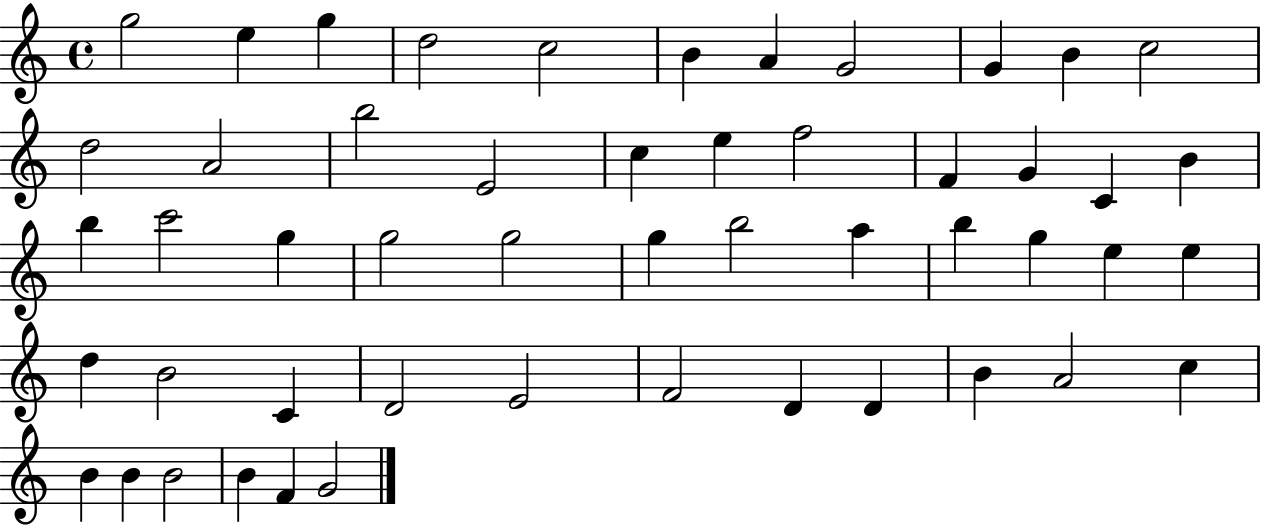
X:1
T:
M:C
L:1/8
K:C
g4 e2 g2 | d4 c4 | B2 A2 G4 | G2 B2 c4 |
d4 A4 | b4 E4 | c2 e2 f4 | F2 G2 C2 B2 |
b2 c'4 g2 | g4 g4 | g2 b4 a2 | b2 g2 e2 e2 |
d2 B4 C2 | D4 E4 | F4 D2 D2 | B2 A4 c2 |
B2 B2 B4 | B2 F2 G4 |]